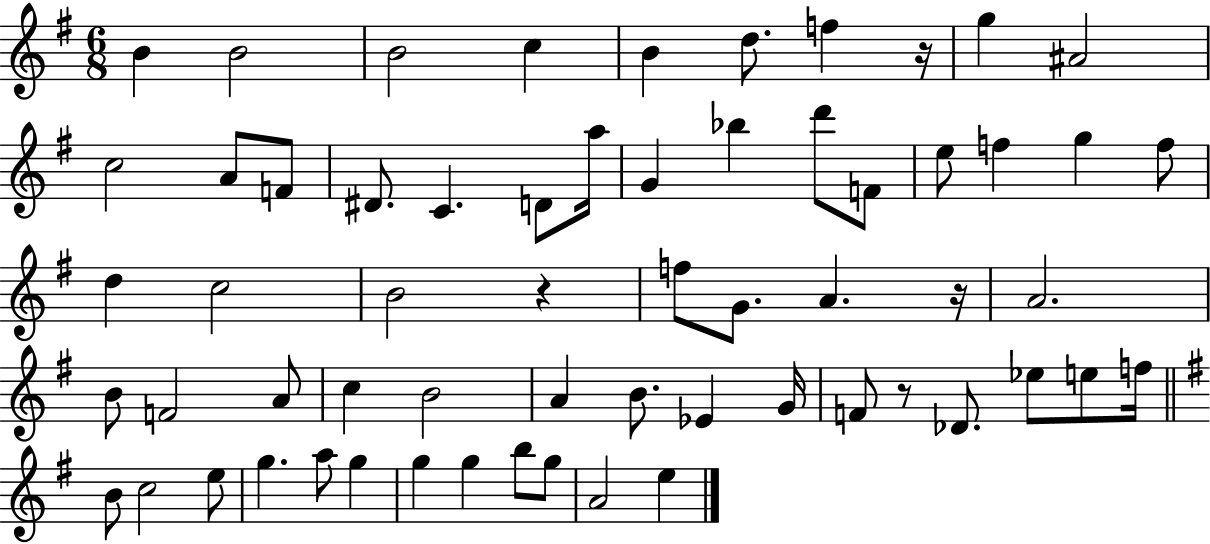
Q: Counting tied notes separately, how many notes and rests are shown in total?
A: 61